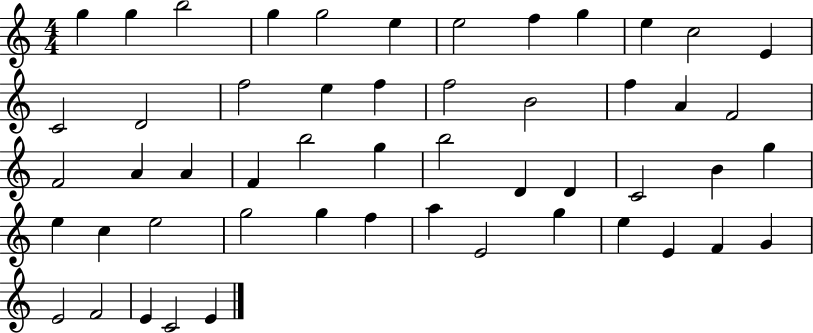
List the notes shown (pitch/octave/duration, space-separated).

G5/q G5/q B5/h G5/q G5/h E5/q E5/h F5/q G5/q E5/q C5/h E4/q C4/h D4/h F5/h E5/q F5/q F5/h B4/h F5/q A4/q F4/h F4/h A4/q A4/q F4/q B5/h G5/q B5/h D4/q D4/q C4/h B4/q G5/q E5/q C5/q E5/h G5/h G5/q F5/q A5/q E4/h G5/q E5/q E4/q F4/q G4/q E4/h F4/h E4/q C4/h E4/q